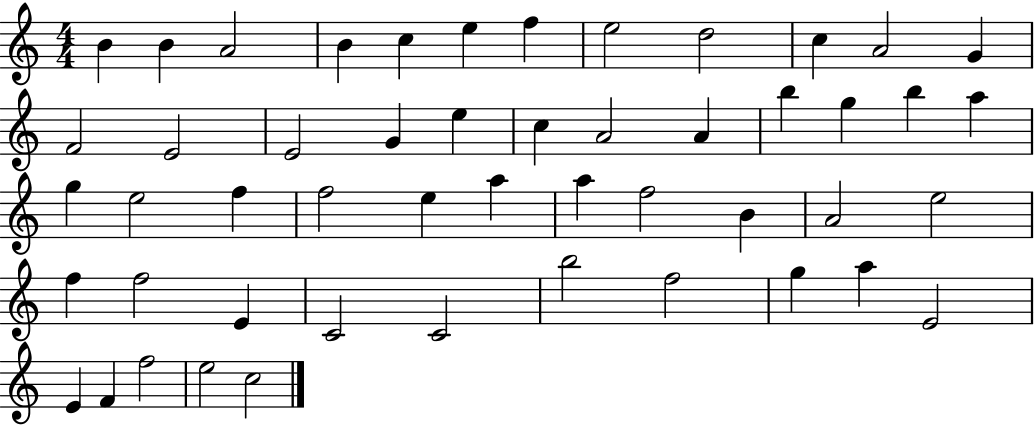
X:1
T:
M:4/4
L:1/8
K:C
B2 B2 A4 | B2 c2 e2 f2 | e4 d4 | c2 A4 G2 |
F4 E4 | E4 G2 e2 | c2 A4 A2 | b2 g2 b2 a2 |
g2 e4 f2 | f4 e2 a2 | a2 f4 B2 | A4 e4 |
f2 f4 E2 | C4 C4 | b4 f4 | g2 a2 E4 |
E2 F2 f4 | e4 c4 |]